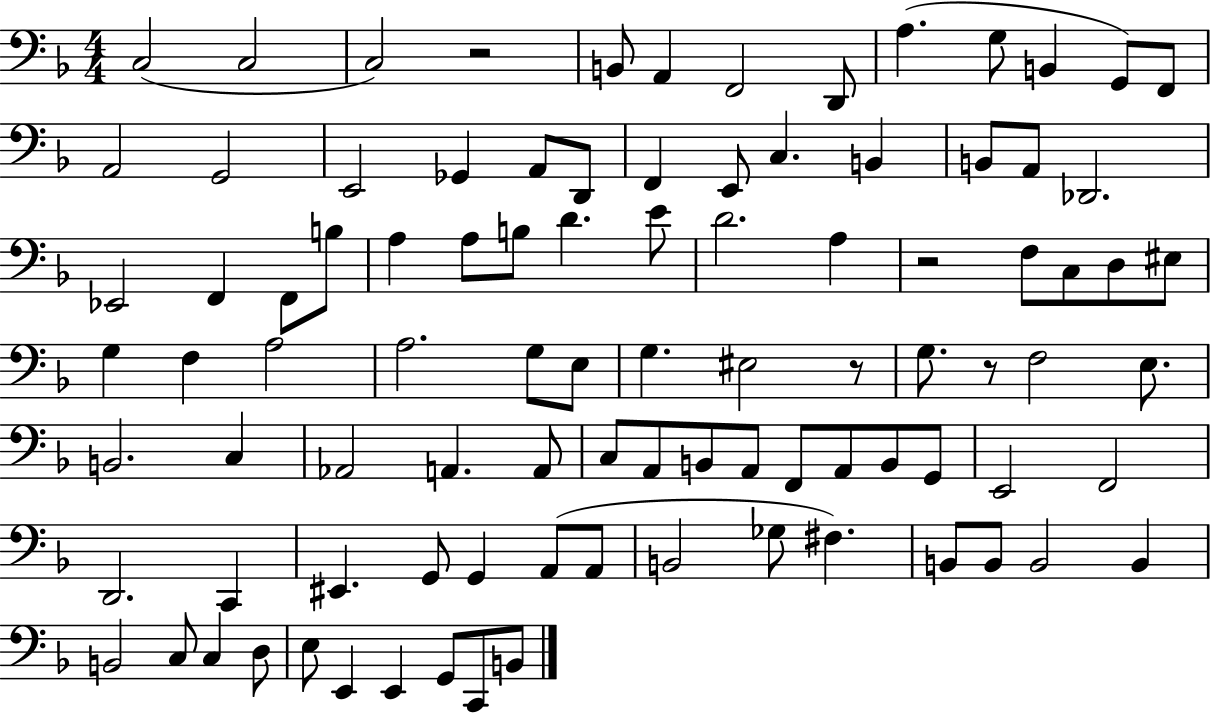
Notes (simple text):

C3/h C3/h C3/h R/h B2/e A2/q F2/h D2/e A3/q. G3/e B2/q G2/e F2/e A2/h G2/h E2/h Gb2/q A2/e D2/e F2/q E2/e C3/q. B2/q B2/e A2/e Db2/h. Eb2/h F2/q F2/e B3/e A3/q A3/e B3/e D4/q. E4/e D4/h. A3/q R/h F3/e C3/e D3/e E#3/e G3/q F3/q A3/h A3/h. G3/e E3/e G3/q. E#3/h R/e G3/e. R/e F3/h E3/e. B2/h. C3/q Ab2/h A2/q. A2/e C3/e A2/e B2/e A2/e F2/e A2/e B2/e G2/e E2/h F2/h D2/h. C2/q E#2/q. G2/e G2/q A2/e A2/e B2/h Gb3/e F#3/q. B2/e B2/e B2/h B2/q B2/h C3/e C3/q D3/e E3/e E2/q E2/q G2/e C2/e B2/e